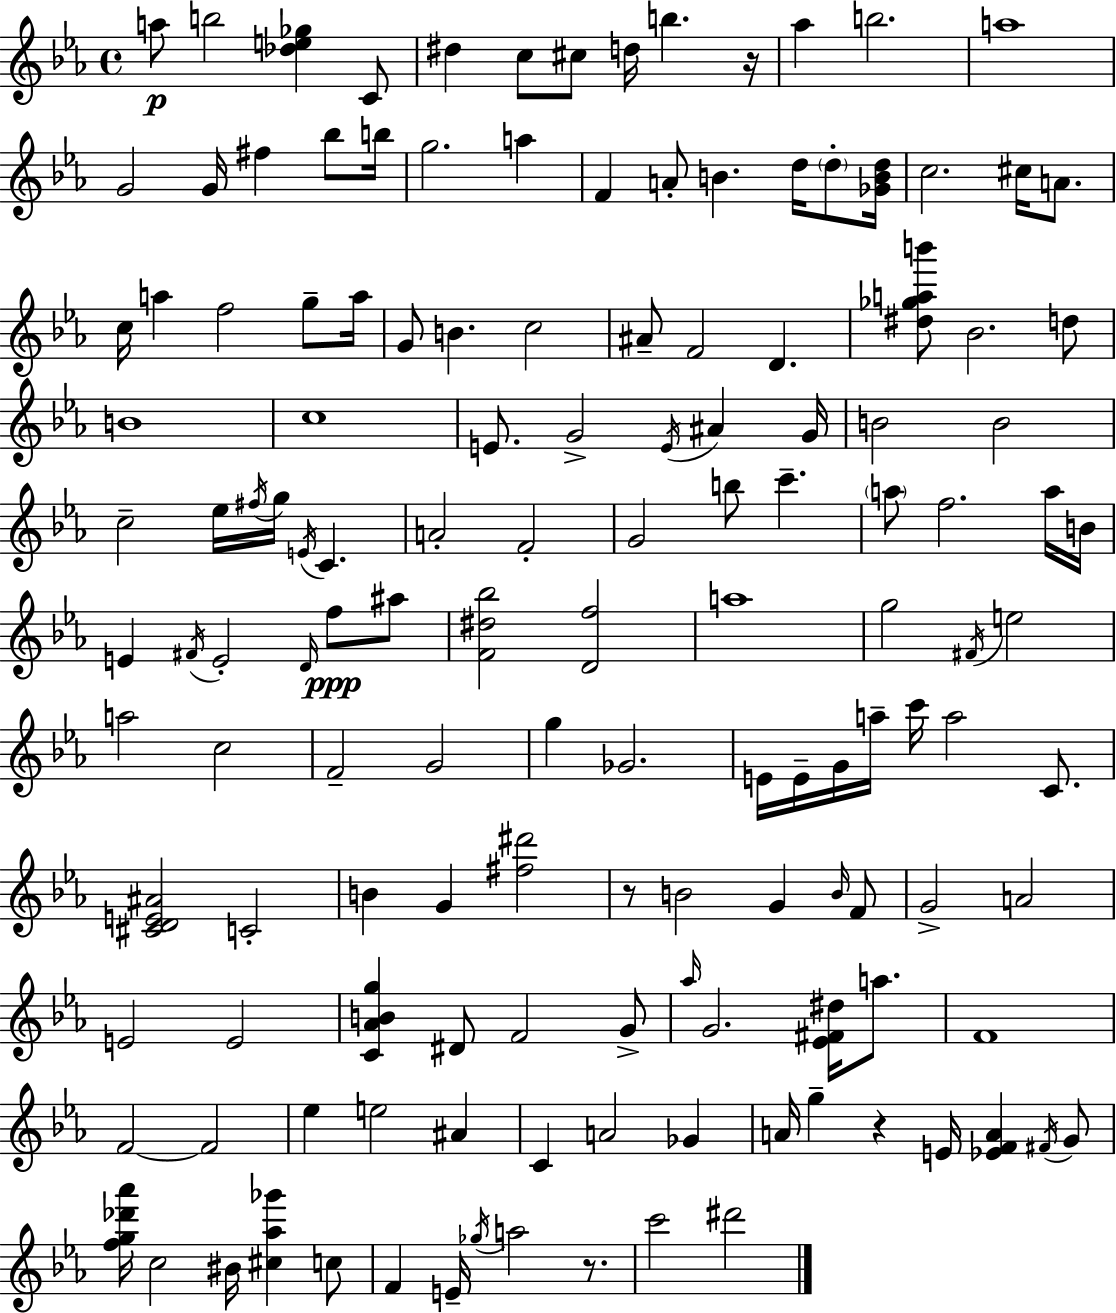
A5/e B5/h [Db5,E5,Gb5]/q C4/e D#5/q C5/e C#5/e D5/s B5/q. R/s Ab5/q B5/h. A5/w G4/h G4/s F#5/q Bb5/e B5/s G5/h. A5/q F4/q A4/e B4/q. D5/s D5/e [Gb4,B4,D5]/s C5/h. C#5/s A4/e. C5/s A5/q F5/h G5/e A5/s G4/e B4/q. C5/h A#4/e F4/h D4/q. [D#5,Gb5,A5,B6]/e Bb4/h. D5/e B4/w C5/w E4/e. G4/h {E4/s} A#4/q G4/s B4/h B4/h C5/h Eb5/s {F#5/s} G5/s {E4/s} C4/q. A4/h F4/h G4/h B5/e C6/q. A5/e F5/h. A5/s B4/s E4/q {F#4/s} E4/h {D4/s} F5/e A#5/e [F4,D#5,Bb5]/h [D4,F5]/h A5/w G5/h {F#4/s} E5/h A5/h C5/h F4/h G4/h G5/q Gb4/h. E4/s E4/s G4/s A5/s C6/s A5/h C4/e. [C#4,D4,E4,A#4]/h C4/h B4/q G4/q [F#5,D#6]/h R/e B4/h G4/q {B4/s} F4/e G4/h A4/h E4/h E4/h [C4,Ab4,B4,G5]/q D#4/e F4/h G4/e {Ab5/s} G4/h. [Eb4,F#4,D#5]/s A5/e. F4/w F4/h F4/h Eb5/q E5/h A#4/q C4/q A4/h Gb4/q A4/s G5/q R/q E4/s [Eb4,F4,A4]/q {F#4/s} G4/e [F5,G5,Db6,Ab6]/s C5/h B#4/s [C#5,Ab5,Gb6]/q C5/e F4/q E4/s {Gb5/s} A5/h R/e. C6/h D#6/h